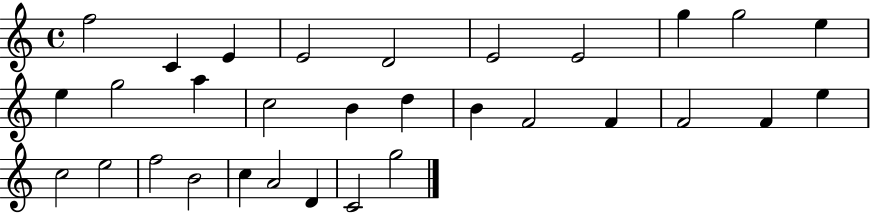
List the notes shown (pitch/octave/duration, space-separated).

F5/h C4/q E4/q E4/h D4/h E4/h E4/h G5/q G5/h E5/q E5/q G5/h A5/q C5/h B4/q D5/q B4/q F4/h F4/q F4/h F4/q E5/q C5/h E5/h F5/h B4/h C5/q A4/h D4/q C4/h G5/h